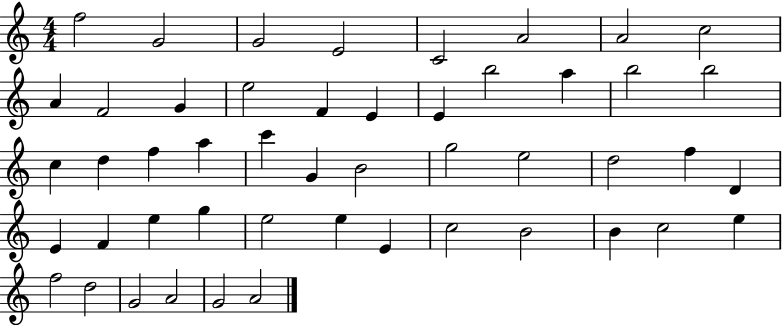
X:1
T:
M:4/4
L:1/8
K:C
f4 G4 | G4 E4 | C4 A4 | A4 c4 |
A2 F4 G2 | e4 F2 E2 | E2 b4 a2 | b4 b4 |
c2 d2 f2 a2 | c'2 G2 B4 | g4 e4 | d4 f2 D2 |
E2 F2 e2 g2 | e4 e2 E2 | c4 B4 | B2 c4 e2 |
f4 d4 | G4 A4 | G4 A4 |]